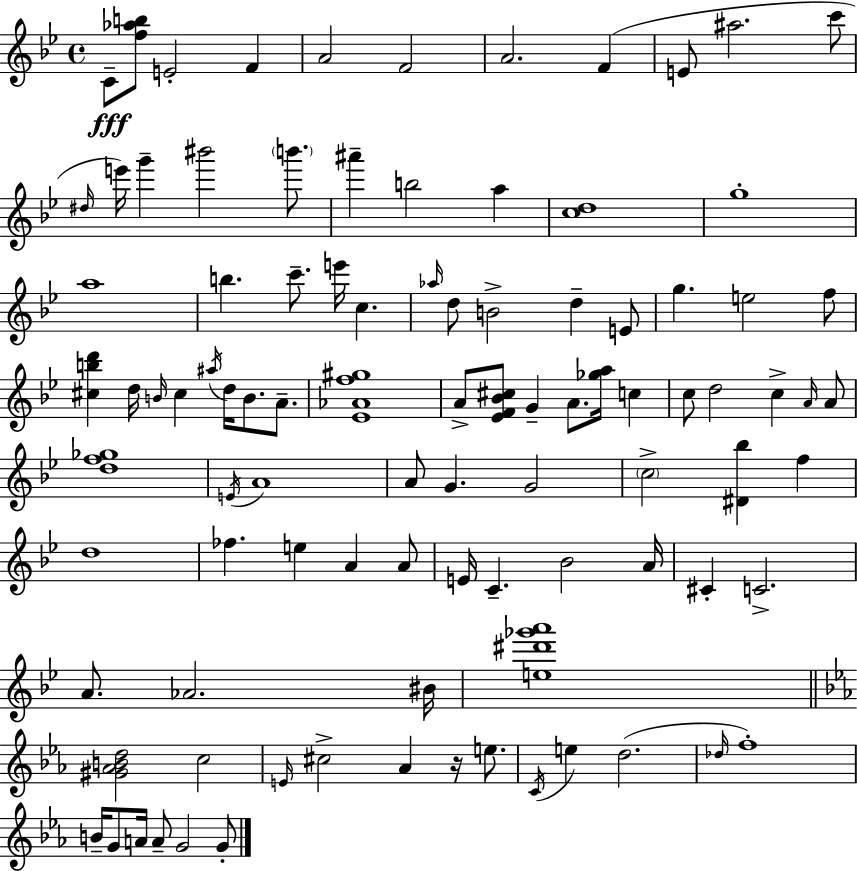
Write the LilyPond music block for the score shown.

{
  \clef treble
  \time 4/4
  \defaultTimeSignature
  \key g \minor
  c'8--\fff <f'' aes'' b''>8 e'2-. f'4 | a'2 f'2 | a'2. f'4( | e'8 ais''2. c'''8 | \break \grace { dis''16 }) e'''16 g'''4-- bis'''2 \parenthesize b'''8. | ais'''4-- b''2 a''4 | <c'' d''>1 | g''1-. | \break a''1 | b''4. c'''8.-- e'''16 c''4. | \grace { aes''16 } d''8 b'2-> d''4-- e'8 | g''4. e''2 f''8 | \break <cis'' b'' d'''>4 d''16 \grace { b'16 } cis''4 \acciaccatura { ais''16 } d''16 b'8. a'8.-- | <ees' aes' f'' gis''>1 | a'8-> <ees' f' bes' cis''>8 g'4-- a'8. <ges'' a''>16 c''4 | c''8 d''2 c''4-> \grace { a'16 } a'8 | \break <d'' f'' ges''>1 | \acciaccatura { e'16 } a'1 | a'8 g'4. g'2 | \parenthesize c''2-> <dis' bes''>4 f''4 | \break d''1 | fes''4. e''4 a'4 a'8 | e'16 c'4.-- bes'2 a'16 | cis'4-. c'2.-> | \break a'8. aes'2. bis'16 | <e'' dis''' ges''' a'''>1 | \bar "||" \break \key ees \major <gis' aes' b' d''>2 c''2 | \grace { e'16 } cis''2-> aes'4 r16 e''8. | \acciaccatura { c'16 } e''4 d''2.( | \grace { des''16 } f''1-.) | \break b'16-- g'8 a'16 a'8-- g'2 g'8-. | \bar "|."
}